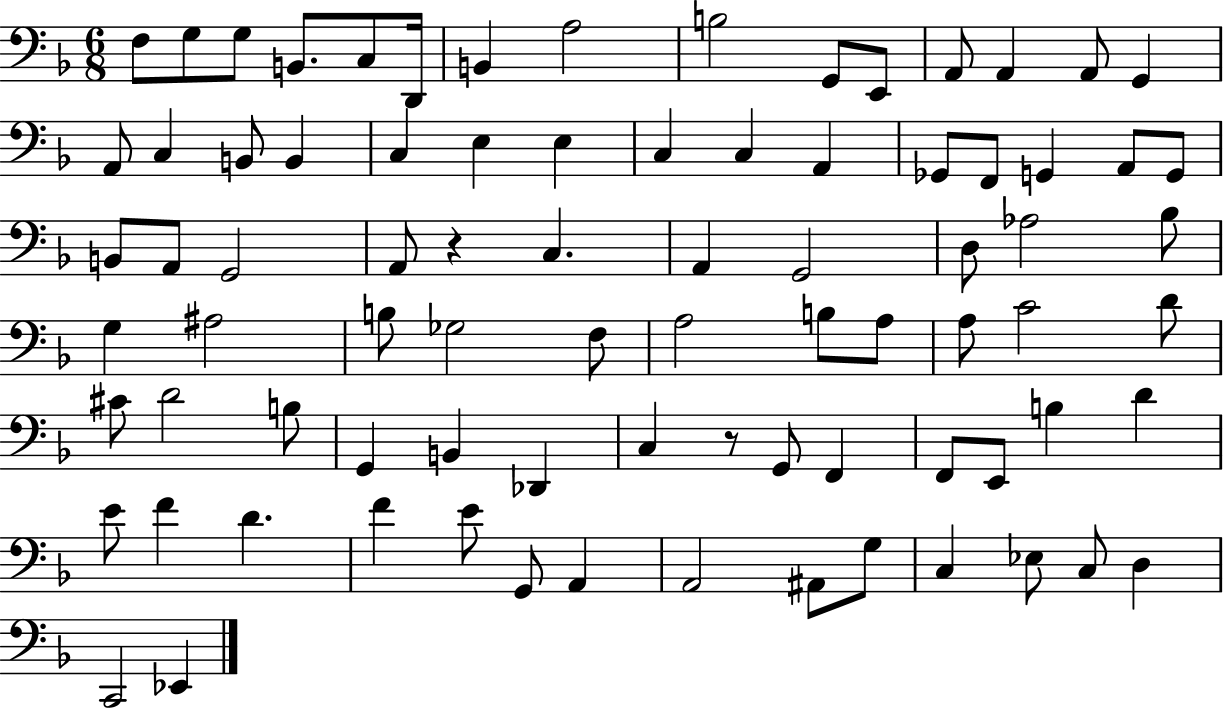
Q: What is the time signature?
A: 6/8